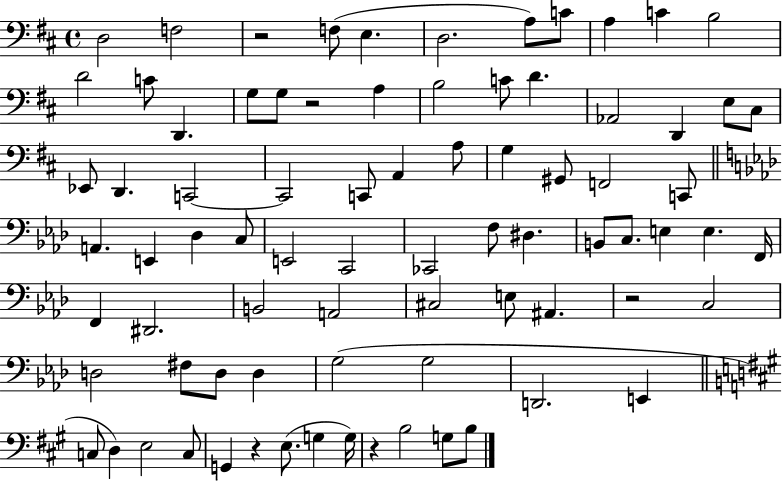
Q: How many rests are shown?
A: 5